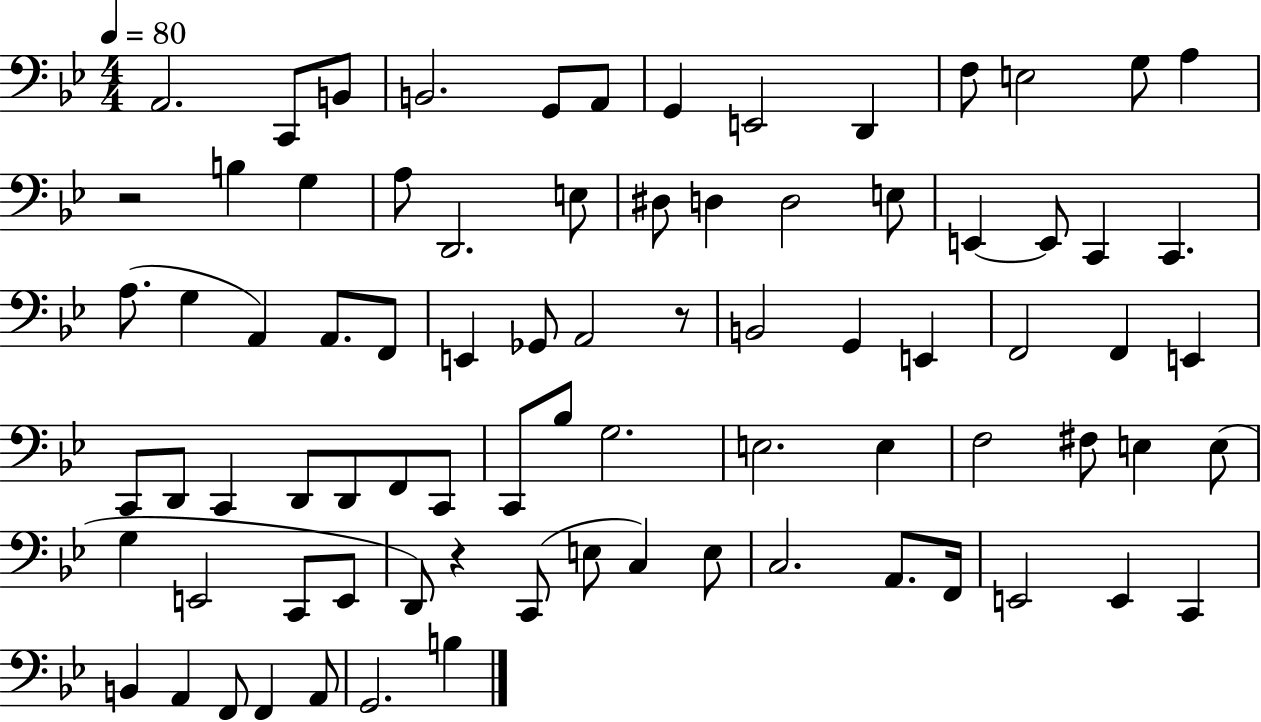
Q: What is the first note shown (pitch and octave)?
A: A2